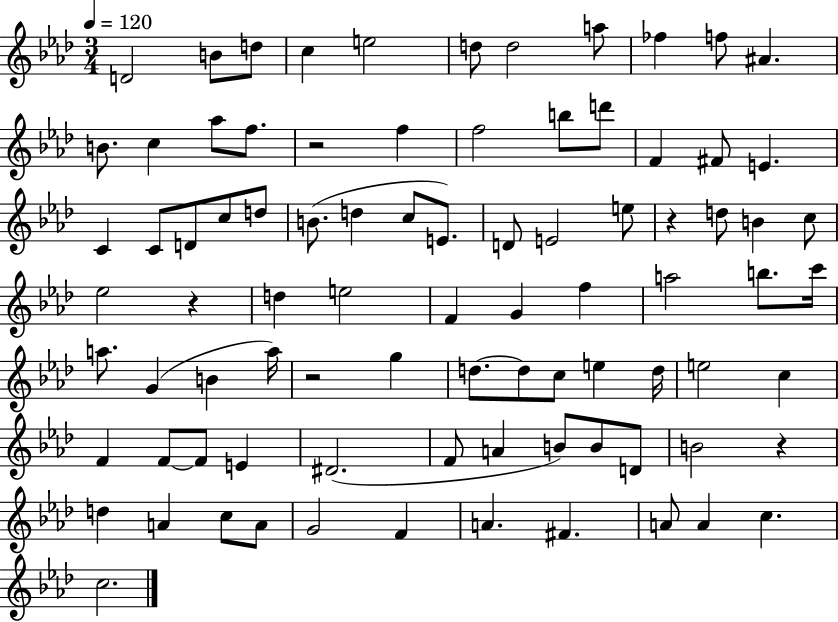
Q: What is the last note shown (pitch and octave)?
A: C5